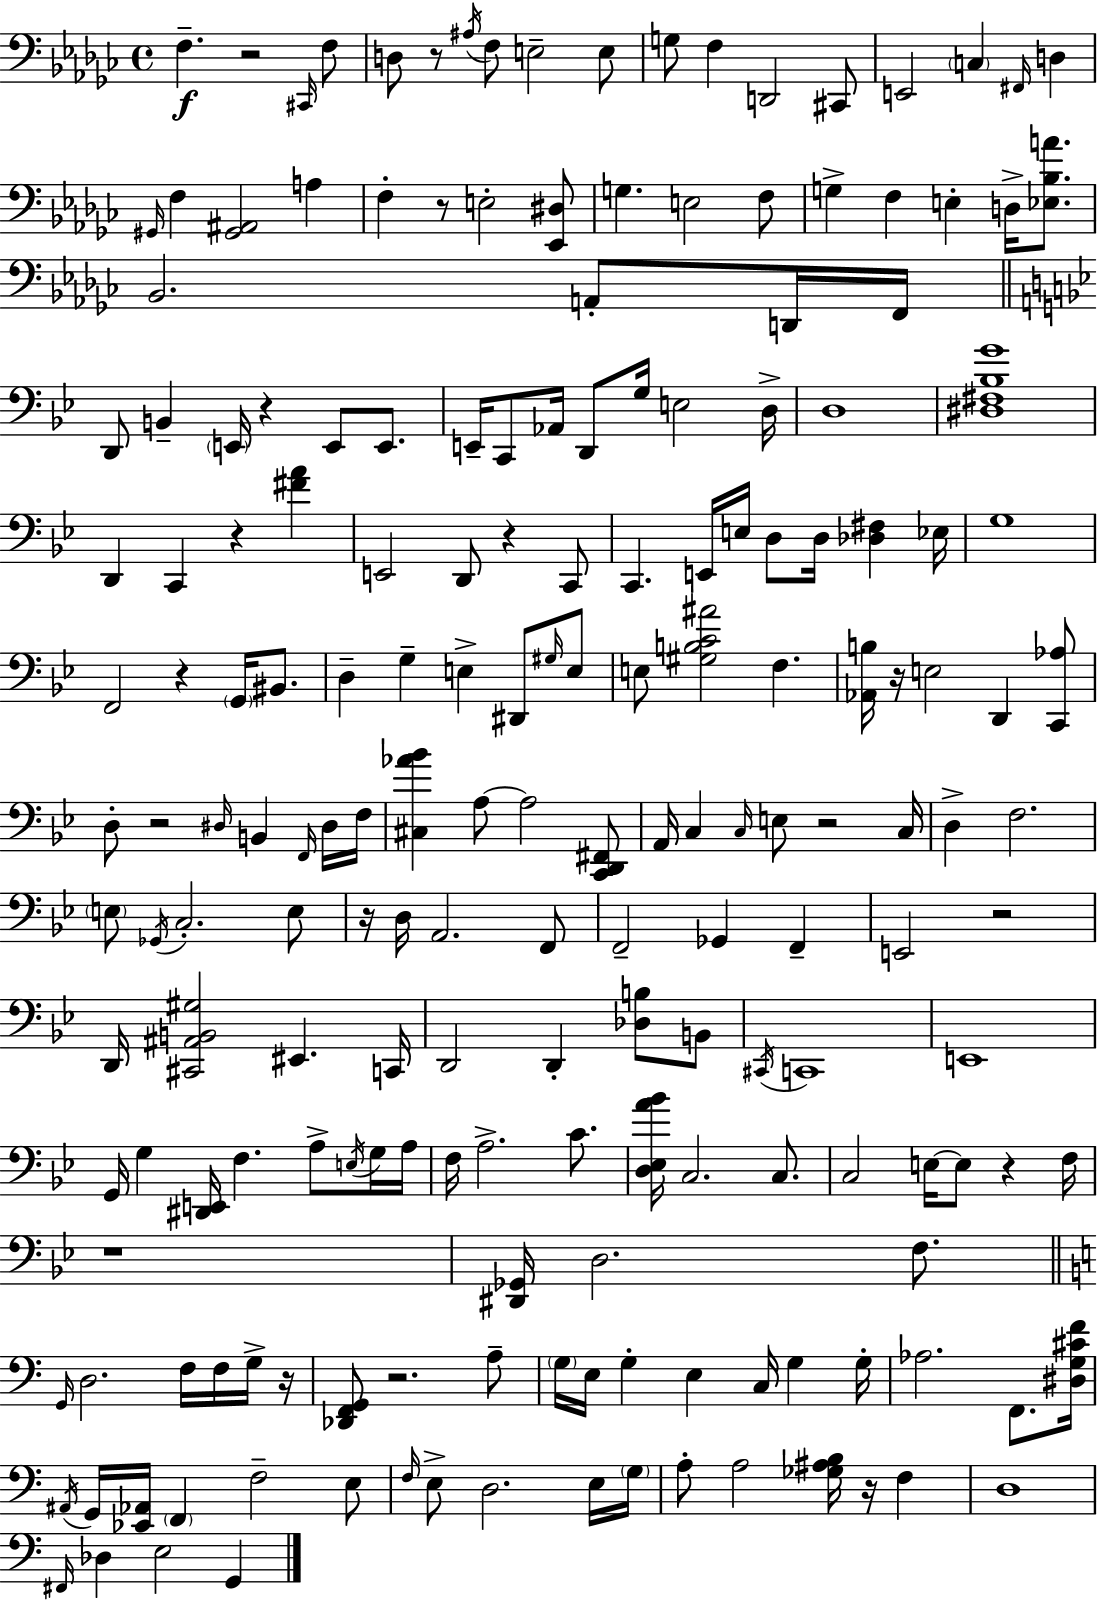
{
  \clef bass
  \time 4/4
  \defaultTimeSignature
  \key ees \minor
  f4.--\f r2 \grace { cis,16 } f8 | d8 r8 \acciaccatura { ais16 } f8 e2-- e8 | g8 f4 d,2 cis,8 | e,2 \parenthesize c4 \grace { fis,16 } d4 | \break \grace { gis,16 } f4 <gis, ais,>2 a4 | f4-. r8 e2-. <ees, dis>8 | g4. e2 f8 | g4-> f4 e4-. d16-> <ees bes a'>8. | \break bes,2. a,8-. d,16 f,16 | \bar "||" \break \key g \minor d,8 b,4-- \parenthesize e,16 r4 e,8 e,8. | e,16-- c,8 aes,16 d,8 g16 e2 d16-> | d1 | <dis fis bes g'>1 | \break d,4 c,4 r4 <fis' a'>4 | e,2 d,8 r4 c,8 | c,4. e,16 e16 d8 d16 <des fis>4 ees16 | g1 | \break f,2 r4 \parenthesize g,16 bis,8. | d4-- g4-- e4-> dis,8 \grace { gis16 } e8 | e8 <gis b c' ais'>2 f4. | <aes, b>16 r16 e2 d,4 <c, aes>8 | \break d8-. r2 \grace { dis16 } b,4 \grace { f,16 } dis16 f16 | <cis aes' bes'>4 a8~ a2 <c, d, fis,>8 | a,16 c4 \grace { c16 } e8 r2 c16 | d4-> f2. | \break \parenthesize e8 \acciaccatura { ges,16 } c2.-. e8 | r16 d16 a,2. f,8 | f,2-- ges,4 f,4-- | e,2 r2 | \break d,16 <cis, ais, b, gis>2 eis,4. c,16 | d,2 d,4-. <des b>8 b,8 | \acciaccatura { cis,16 } c,1 | e,1 | \break g,16 g4 <dis, e,>16 f4. a8-> \acciaccatura { e16 } g16 a16 | f16 a2.-> c'8. | <d ees a' bes'>16 c2. c8. | c2 e16~ e8 r4 f16 | \break r1 | <dis, ges,>16 d2. f8. | \bar "||" \break \key a \minor \grace { g,16 } d2. f16 f16 g16-> r16 | <des, f, g,>8 r2. a8-- | \parenthesize g16 e16 g4-. e4 c16 g4 g16-. | aes2. f,8. <dis g cis' f'>16 | \break \acciaccatura { ais,16 } g,16 <ees, aes,>16 \parenthesize f,4 f2-- e8 | \grace { f16 } e8-> d2. e16 \parenthesize g16 | a8-. a2 <ges ais b>16 r16 f4 | d1 | \break \grace { fis,16 } des4 e2 g,4 | \bar "|."
}